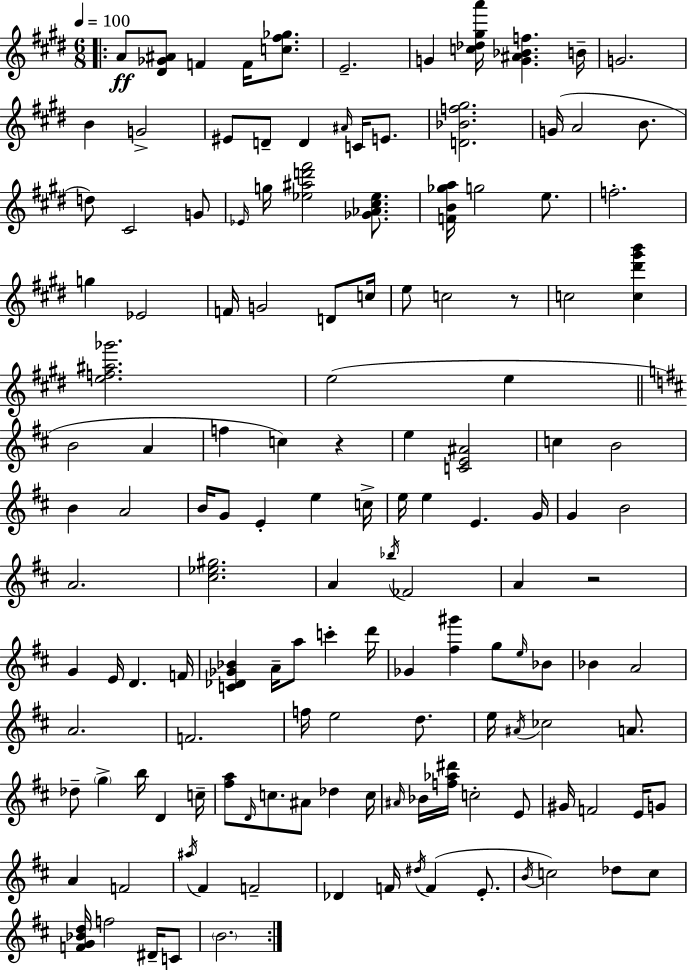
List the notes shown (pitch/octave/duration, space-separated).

A4/e [D#4,Gb4,A#4]/e F4/q F4/s [C5,F#5,Gb5]/e. E4/h. G4/q [C5,Db5,G#5,A6]/s [G4,A#4,Bb4,F5]/q. B4/s G4/h. B4/q G4/h E#4/e D4/e D4/q {A#4/s} C4/s E4/e. [D4,Bb4,F5,G#5]/h. G4/s A4/h B4/e. D5/e C#4/h G4/e {Eb4/s} G5/s [Eb5,A#5,D6,F#6]/h [Gb4,Ab4,C#5,Eb5]/e. [F4,B4,Gb5,A5]/s G5/h E5/e. F5/h. G5/q Eb4/h F4/s G4/h D4/e C5/s E5/e C5/h R/e C5/h [C5,D#6,G#6,B6]/q [E5,F5,A#5,Gb6]/h. E5/h E5/q B4/h A4/q F5/q C5/q R/q E5/q [C4,E4,A#4]/h C5/q B4/h B4/q A4/h B4/s G4/e E4/q E5/q C5/s E5/s E5/q E4/q. G4/s G4/q B4/h A4/h. [C#5,Eb5,G#5]/h. A4/q {Bb5/s} Fb4/h A4/q R/h G4/q E4/s D4/q. F4/s [C4,Db4,Gb4,Bb4]/q A4/s A5/e C6/q D6/s Gb4/q [F#5,G#6]/q G5/e {E5/s} Bb4/e Bb4/q A4/h A4/h. F4/h. F5/s E5/h D5/e. E5/s {A#4/s} Cb5/h A4/e. Db5/e G5/q B5/s D4/q C5/s [F#5,A5]/e {D4/s} C5/e. A#4/e Db5/q C5/s {A#4/s} Bb4/s [F5,Ab5,D#6]/s C5/h E4/e G#4/s F4/h E4/s G4/e A4/q F4/h {A#5/s} F#4/q F4/h Db4/q F4/s {D#5/s} F4/q E4/e. {B4/s} C5/h Db5/e C5/e [F4,G4,Bb4,D5]/s F5/h D#4/s C4/e B4/h.